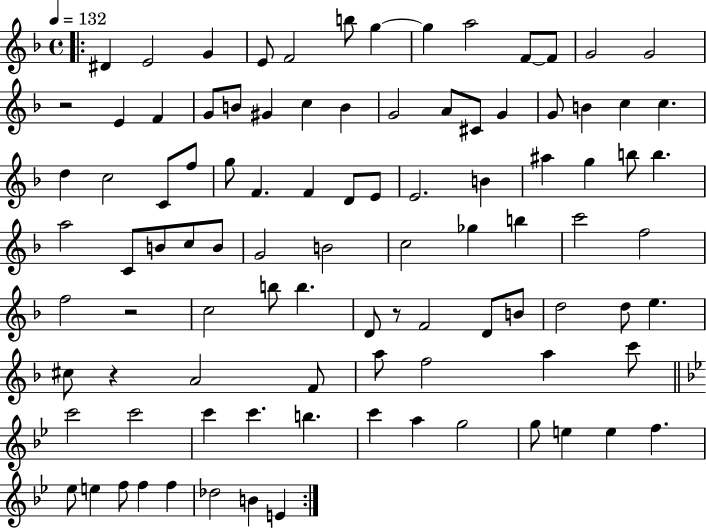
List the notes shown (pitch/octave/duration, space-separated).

D#4/q E4/h G4/q E4/e F4/h B5/e G5/q G5/q A5/h F4/e F4/e G4/h G4/h R/h E4/q F4/q G4/e B4/e G#4/q C5/q B4/q G4/h A4/e C#4/e G4/q G4/e B4/q C5/q C5/q. D5/q C5/h C4/e F5/e G5/e F4/q. F4/q D4/e E4/e E4/h. B4/q A#5/q G5/q B5/e B5/q. A5/h C4/e B4/e C5/e B4/e G4/h B4/h C5/h Gb5/q B5/q C6/h F5/h F5/h R/h C5/h B5/e B5/q. D4/e R/e F4/h D4/e B4/e D5/h D5/e E5/q. C#5/e R/q A4/h F4/e A5/e F5/h A5/q C6/e C6/h C6/h C6/q C6/q. B5/q. C6/q A5/q G5/h G5/e E5/q E5/q F5/q. Eb5/e E5/q F5/e F5/q F5/q Db5/h B4/q E4/q